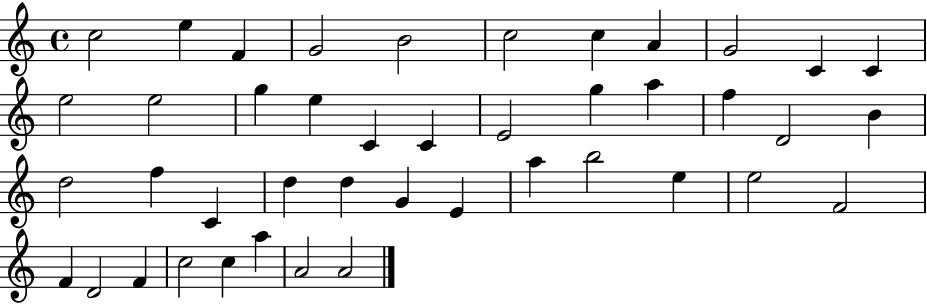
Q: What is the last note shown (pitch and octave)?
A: A4